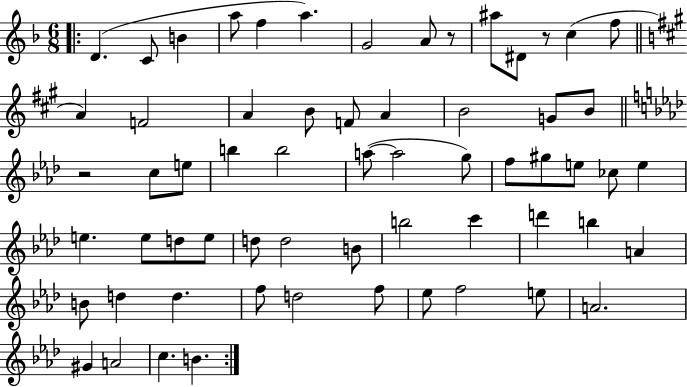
{
  \clef treble
  \numericTimeSignature
  \time 6/8
  \key f \major
  \repeat volta 2 { \bar ".|:" d'4.( c'8 b'4 | a''8 f''4 a''4.) | g'2 a'8 r8 | ais''8 dis'8 r8 c''4( f''8 | \break \bar "||" \break \key a \major a'4) f'2 | a'4 b'8 f'8 a'4 | b'2 g'8 b'8 | \bar "||" \break \key aes \major r2 c''8 e''8 | b''4 b''2 | a''8~( a''2 g''8) | f''8 gis''8 e''8 ces''8 e''4 | \break e''4. e''8 d''8 e''8 | d''8 d''2 b'8 | b''2 c'''4 | d'''4 b''4 a'4 | \break b'8 d''4 d''4. | f''8 d''2 f''8 | ees''8 f''2 e''8 | a'2. | \break gis'4 a'2 | c''4. b'4. | }
}